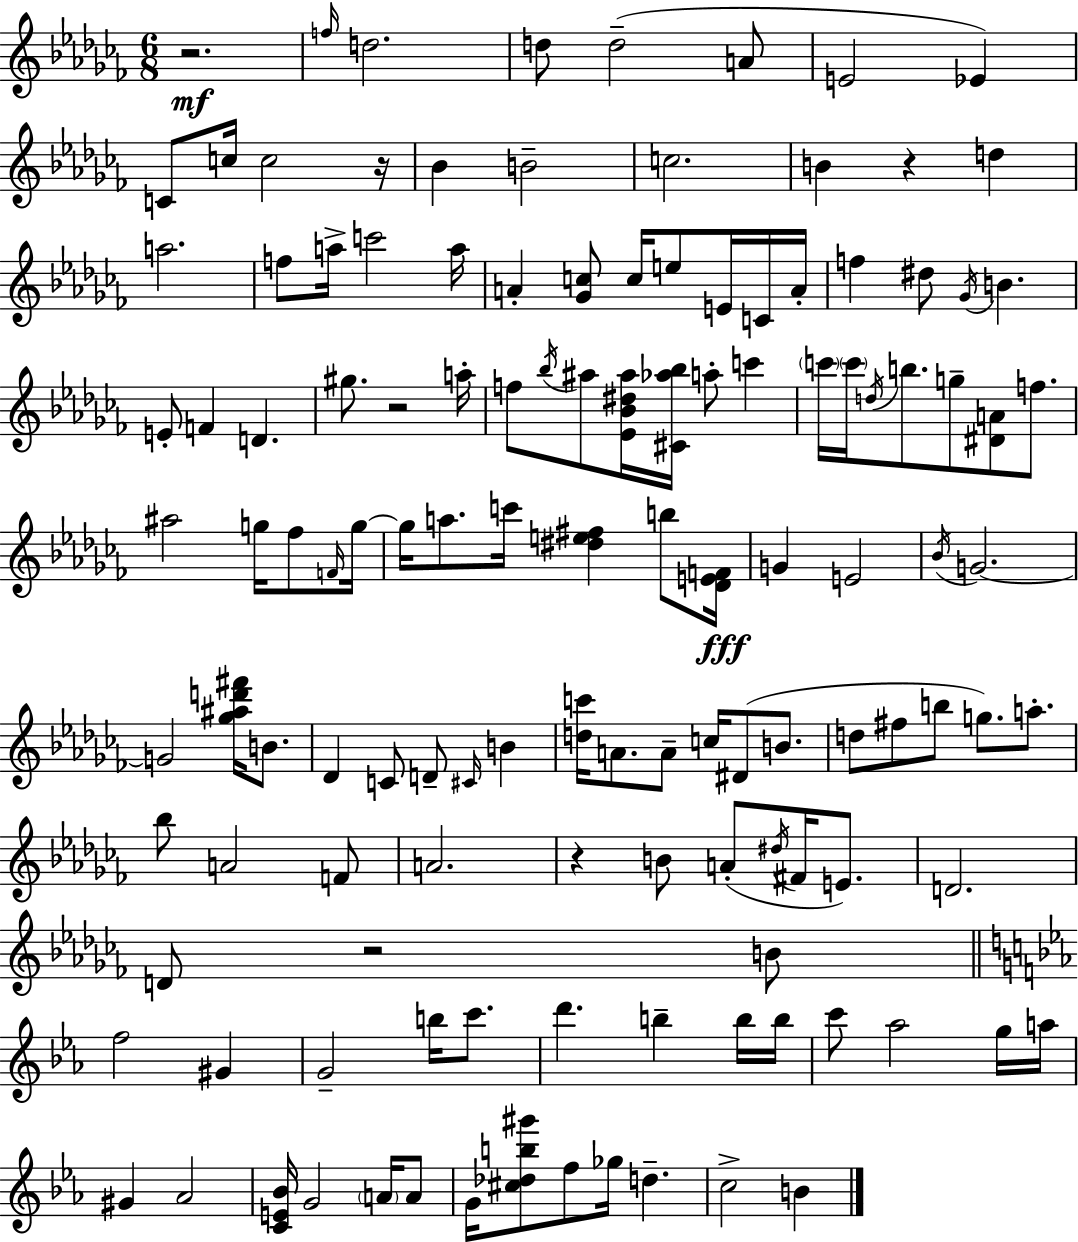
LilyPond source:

{
  \clef treble
  \numericTimeSignature
  \time 6/8
  \key aes \minor
  r2.\mf | \grace { f''16 } d''2. | d''8 d''2--( a'8 | e'2 ees'4) | \break c'8 c''16 c''2 r16 | bes'4 b'2-- | c''2. | b'4 r4 d''4 | \break a''2. | f''8 a''16-> c'''2 a''16 | a'4-. <ges' c''>8 c''16 e''8 e'16 c'16 a'16-. | f''4 dis''8 \acciaccatura { ges'16 } b'4. | \break e'8-. f'4 d'4. | gis''8. r2 a''16-. | f''8 \acciaccatura { bes''16 } ais''8 <ees' bes' dis'' ais''>16 <cis' aes'' bes''>16 a''8-. c'''4 | \parenthesize c'''16 \parenthesize c'''16 \acciaccatura { d''16 } b''8. g''8-- <dis' a'>8 f''8. | \break ais''2 g''16 fes''8 \grace { f'16 } g''16~ | g''16 a''8. c'''16 <dis'' e'' fis''>4 b''8 <des' e' f'>16\fff | g'4 e'2 | \acciaccatura { bes'16 } g'2.~ | \break g'2 <ges'' ais'' d''' fis'''>16 b'8. | des'4 c'8 d'8-- \grace { cis'16 } b'4 | <d'' c'''>16 a'8. a'8-- c''16 dis'8( b'8. | d''8 fis''8 b''8 g''8.) a''8.-. | \break bes''8 a'2 f'8 | a'2. | r4 b'8 a'8-.( \acciaccatura { dis''16 } fis'16 e'8.) | d'2. | \break d'8 r2 b'8 | \bar "||" \break \key ees \major f''2 gis'4 | g'2-- b''16 c'''8. | d'''4. b''4-- b''16 b''16 | c'''8 aes''2 g''16 a''16 | \break gis'4 aes'2 | <c' e' bes'>16 g'2 \parenthesize a'16 a'8 | g'16 <cis'' des'' b'' gis'''>8 f''8 ges''16 d''4.-- | c''2-> b'4 | \break \bar "|."
}